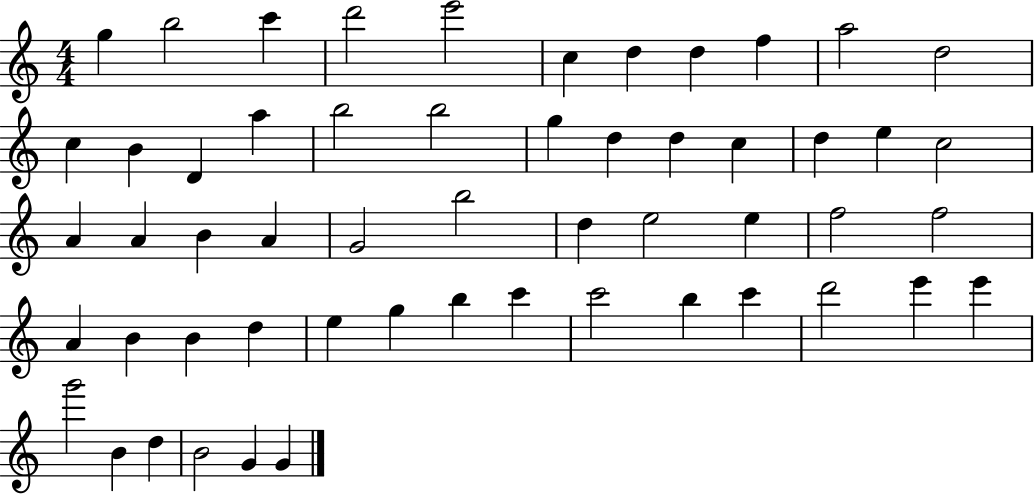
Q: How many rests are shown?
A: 0